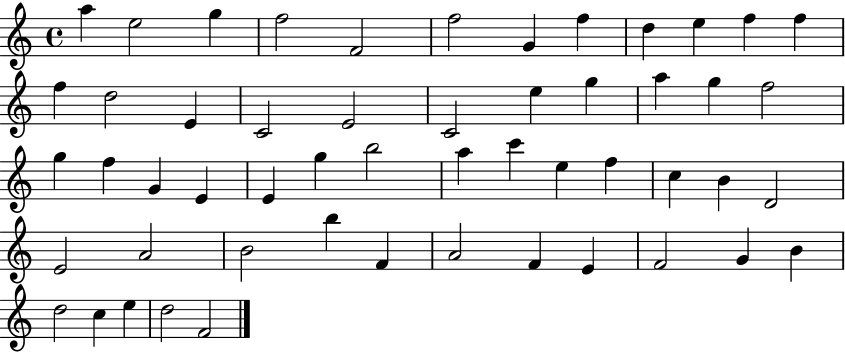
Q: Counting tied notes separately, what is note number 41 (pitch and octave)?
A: B5